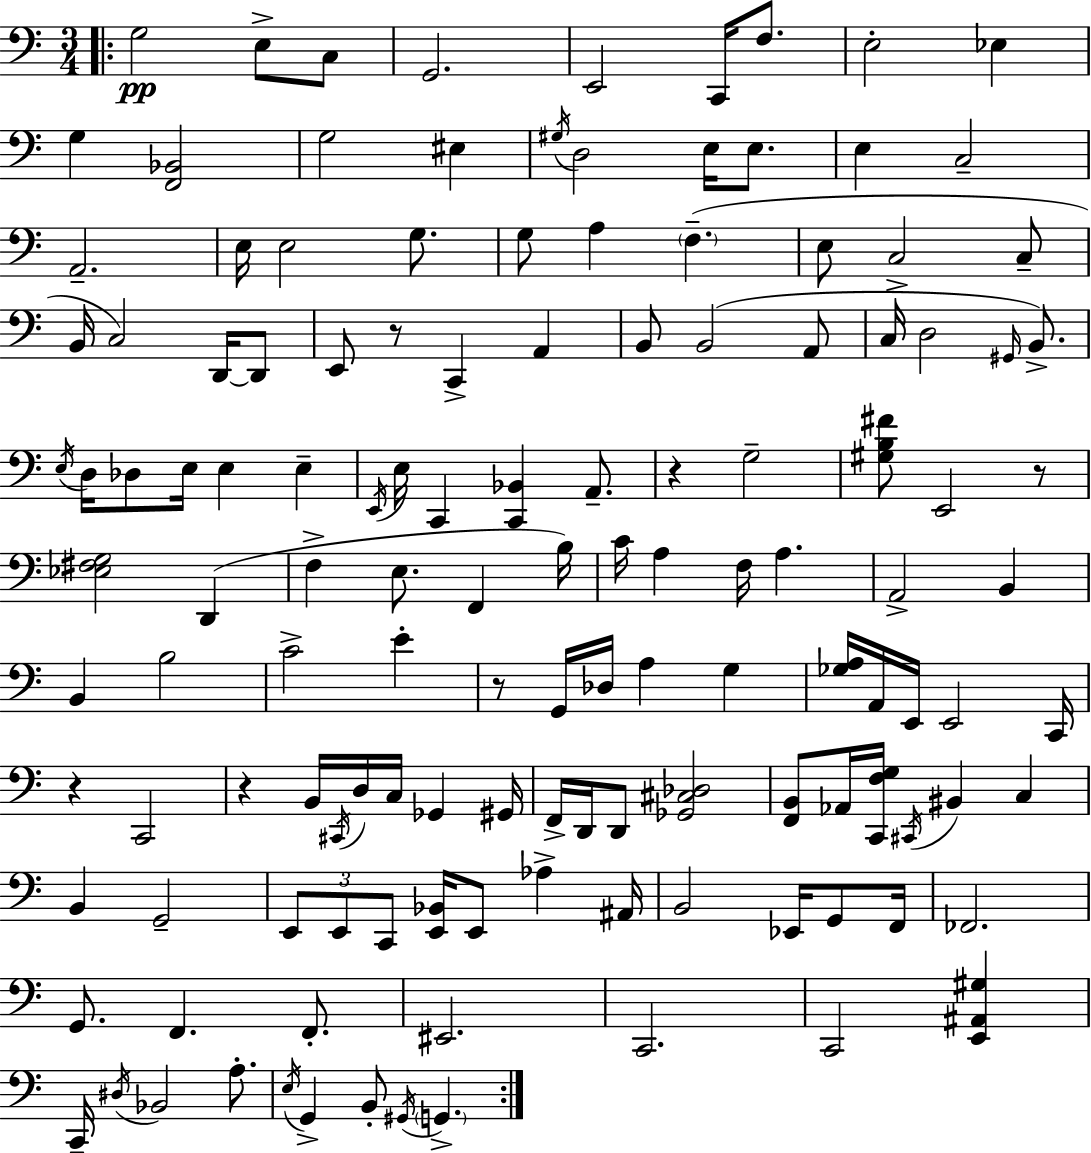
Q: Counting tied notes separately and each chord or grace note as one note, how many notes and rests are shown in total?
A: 135